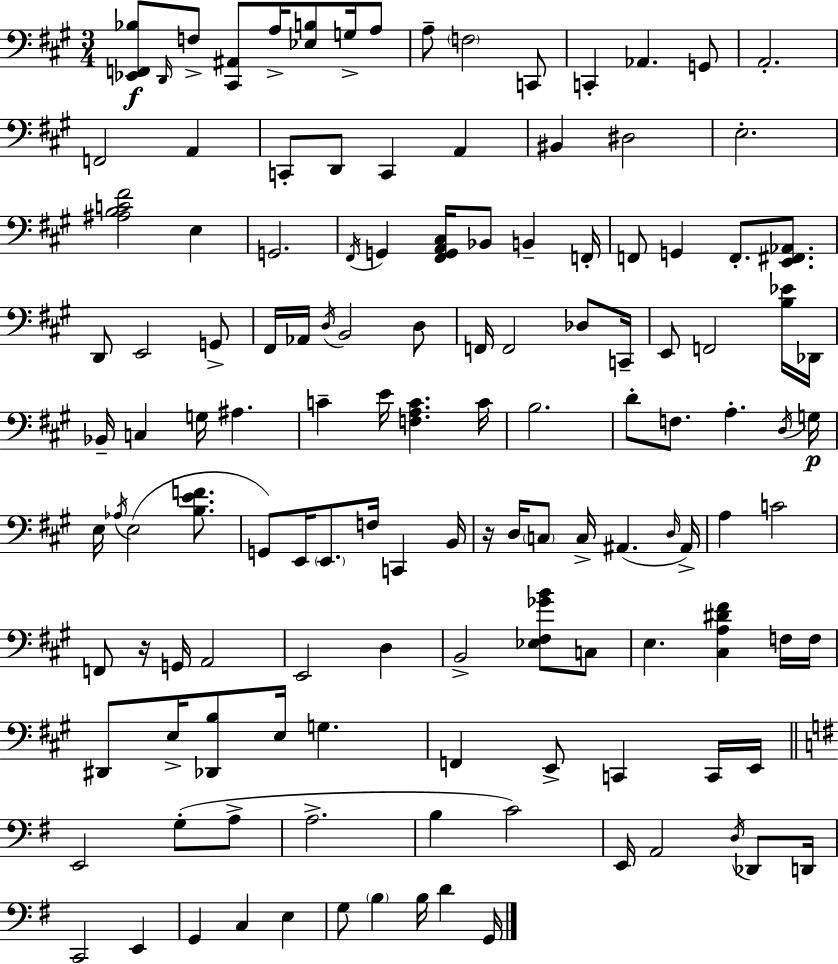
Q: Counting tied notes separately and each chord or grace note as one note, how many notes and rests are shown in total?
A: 130